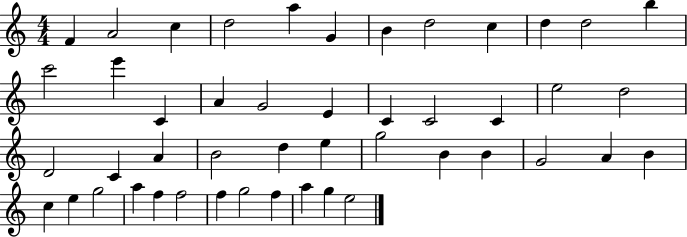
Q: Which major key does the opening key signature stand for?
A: C major